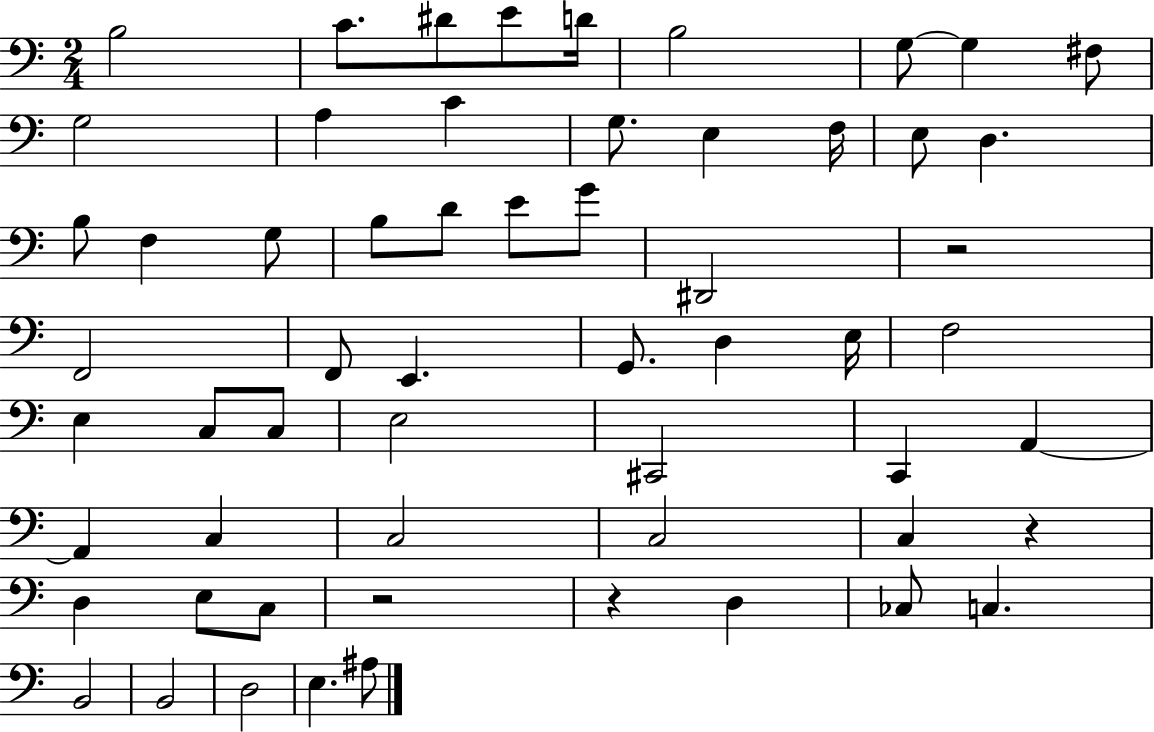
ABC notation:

X:1
T:
M:2/4
L:1/8
K:C clef=bass
B,4 | C3/2 ^D E =D/2 | B,4 | G,- G,2 ^F, |
G,4 | A,2 C2 | G,3/2 E,2 F,/2 | E, D,3 |
B, F,2 G, | B, D E G | ^D,,4 | z4 |
F,,4 | F,, E,,3 | G,,3/2 D,2 E,/2 | F,4 |
E,2 C, C, | E,4 | ^C,,4 | C,,2 A,,2- |
A,,2 C,2 | C,4 | C,4 | C,2 z2 |
D,2 E, C, | z4 | z2 D,2 | _C, =C,3 |
B,,4 | B,,4 | D,4 | E,3 ^A, |]